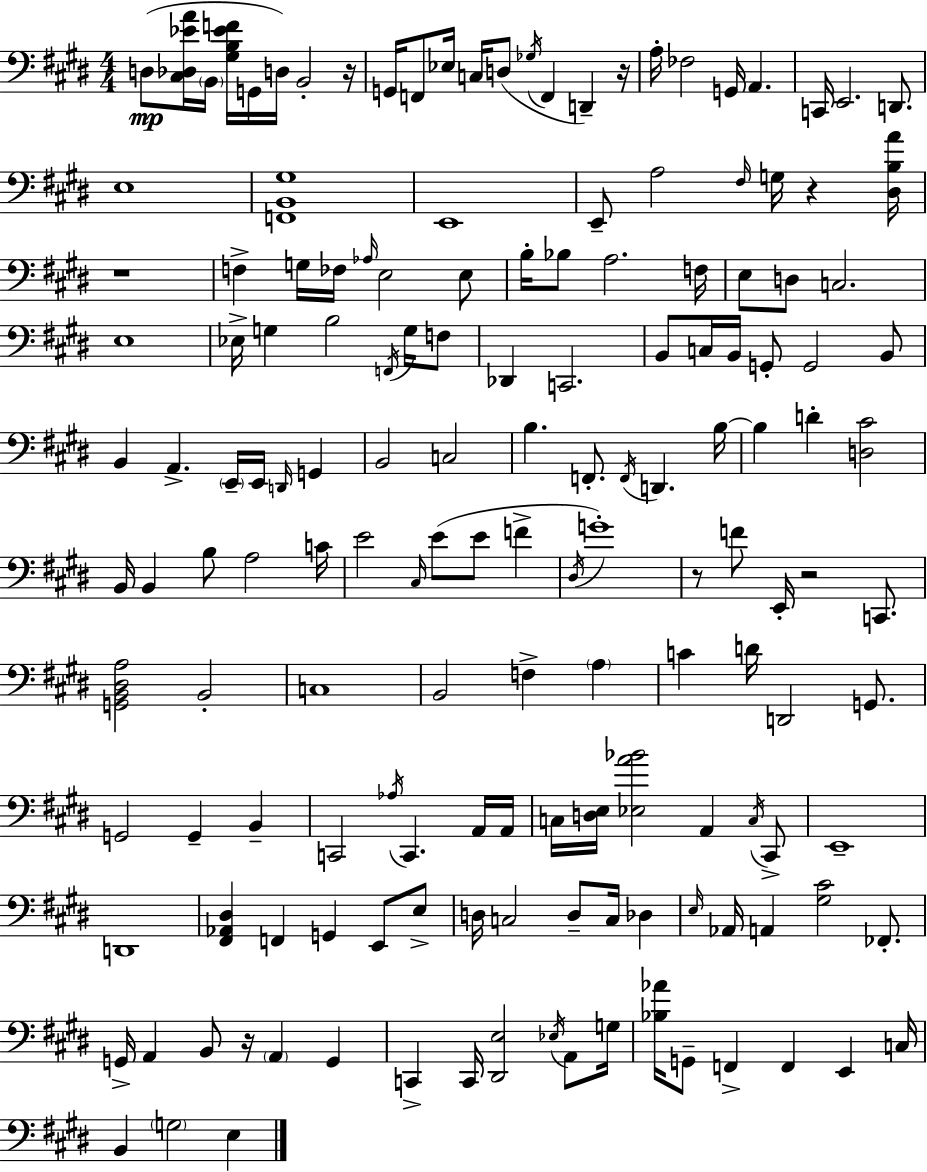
D3/e [C#3,Db3,Eb4,A4]/s B2/s [G#3,B3,Eb4,F4]/s G2/s D3/s B2/h R/s G2/s F2/e Eb3/s C3/s D3/e {Gb3/s} F2/q D2/q R/s A3/s Fb3/h G2/s A2/q. C2/s E2/h. D2/e. E3/w [F2,B2,G#3]/w E2/w E2/e A3/h {F#3/s} G3/s R/q [D#3,B3,A4]/s R/w F3/q G3/s Fb3/s {Ab3/s} E3/h E3/e B3/s Bb3/e A3/h. F3/s E3/e D3/e C3/h. E3/w Eb3/s G3/q B3/h {F2/s} G3/s F3/e Db2/q C2/h. B2/e C3/s B2/s G2/e G2/h B2/e B2/q A2/q. E2/s E2/s {D2/s} G2/q B2/h C3/h B3/q. F2/e. {F2/s} D2/q. B3/s B3/q D4/q [D3,C#4]/h B2/s B2/q B3/e A3/h C4/s E4/h {C#3/s} E4/e E4/e F4/q {D#3/s} G4/w R/e F4/e E2/s R/h C2/e. [G2,B2,D#3,A3]/h B2/h C3/w B2/h F3/q A3/q C4/q D4/s D2/h G2/e. G2/h G2/q B2/q C2/h {Ab3/s} C2/q. A2/s A2/s C3/s [D3,E3]/s [Eb3,A4,Bb4]/h A2/q {C3/s} C#2/e E2/w D2/w [F#2,Ab2,D#3]/q F2/q G2/q E2/e E3/e D3/s C3/h D3/e C3/s Db3/q {E3/s} Ab2/s A2/q [G#3,C#4]/h Fb2/e. G2/s A2/q B2/e R/s A2/q G2/q C2/q C2/s [D#2,E3]/h {Eb3/s} A2/e G3/s [Bb3,Ab4]/s G2/e F2/q F2/q E2/q C3/s B2/q G3/h E3/q